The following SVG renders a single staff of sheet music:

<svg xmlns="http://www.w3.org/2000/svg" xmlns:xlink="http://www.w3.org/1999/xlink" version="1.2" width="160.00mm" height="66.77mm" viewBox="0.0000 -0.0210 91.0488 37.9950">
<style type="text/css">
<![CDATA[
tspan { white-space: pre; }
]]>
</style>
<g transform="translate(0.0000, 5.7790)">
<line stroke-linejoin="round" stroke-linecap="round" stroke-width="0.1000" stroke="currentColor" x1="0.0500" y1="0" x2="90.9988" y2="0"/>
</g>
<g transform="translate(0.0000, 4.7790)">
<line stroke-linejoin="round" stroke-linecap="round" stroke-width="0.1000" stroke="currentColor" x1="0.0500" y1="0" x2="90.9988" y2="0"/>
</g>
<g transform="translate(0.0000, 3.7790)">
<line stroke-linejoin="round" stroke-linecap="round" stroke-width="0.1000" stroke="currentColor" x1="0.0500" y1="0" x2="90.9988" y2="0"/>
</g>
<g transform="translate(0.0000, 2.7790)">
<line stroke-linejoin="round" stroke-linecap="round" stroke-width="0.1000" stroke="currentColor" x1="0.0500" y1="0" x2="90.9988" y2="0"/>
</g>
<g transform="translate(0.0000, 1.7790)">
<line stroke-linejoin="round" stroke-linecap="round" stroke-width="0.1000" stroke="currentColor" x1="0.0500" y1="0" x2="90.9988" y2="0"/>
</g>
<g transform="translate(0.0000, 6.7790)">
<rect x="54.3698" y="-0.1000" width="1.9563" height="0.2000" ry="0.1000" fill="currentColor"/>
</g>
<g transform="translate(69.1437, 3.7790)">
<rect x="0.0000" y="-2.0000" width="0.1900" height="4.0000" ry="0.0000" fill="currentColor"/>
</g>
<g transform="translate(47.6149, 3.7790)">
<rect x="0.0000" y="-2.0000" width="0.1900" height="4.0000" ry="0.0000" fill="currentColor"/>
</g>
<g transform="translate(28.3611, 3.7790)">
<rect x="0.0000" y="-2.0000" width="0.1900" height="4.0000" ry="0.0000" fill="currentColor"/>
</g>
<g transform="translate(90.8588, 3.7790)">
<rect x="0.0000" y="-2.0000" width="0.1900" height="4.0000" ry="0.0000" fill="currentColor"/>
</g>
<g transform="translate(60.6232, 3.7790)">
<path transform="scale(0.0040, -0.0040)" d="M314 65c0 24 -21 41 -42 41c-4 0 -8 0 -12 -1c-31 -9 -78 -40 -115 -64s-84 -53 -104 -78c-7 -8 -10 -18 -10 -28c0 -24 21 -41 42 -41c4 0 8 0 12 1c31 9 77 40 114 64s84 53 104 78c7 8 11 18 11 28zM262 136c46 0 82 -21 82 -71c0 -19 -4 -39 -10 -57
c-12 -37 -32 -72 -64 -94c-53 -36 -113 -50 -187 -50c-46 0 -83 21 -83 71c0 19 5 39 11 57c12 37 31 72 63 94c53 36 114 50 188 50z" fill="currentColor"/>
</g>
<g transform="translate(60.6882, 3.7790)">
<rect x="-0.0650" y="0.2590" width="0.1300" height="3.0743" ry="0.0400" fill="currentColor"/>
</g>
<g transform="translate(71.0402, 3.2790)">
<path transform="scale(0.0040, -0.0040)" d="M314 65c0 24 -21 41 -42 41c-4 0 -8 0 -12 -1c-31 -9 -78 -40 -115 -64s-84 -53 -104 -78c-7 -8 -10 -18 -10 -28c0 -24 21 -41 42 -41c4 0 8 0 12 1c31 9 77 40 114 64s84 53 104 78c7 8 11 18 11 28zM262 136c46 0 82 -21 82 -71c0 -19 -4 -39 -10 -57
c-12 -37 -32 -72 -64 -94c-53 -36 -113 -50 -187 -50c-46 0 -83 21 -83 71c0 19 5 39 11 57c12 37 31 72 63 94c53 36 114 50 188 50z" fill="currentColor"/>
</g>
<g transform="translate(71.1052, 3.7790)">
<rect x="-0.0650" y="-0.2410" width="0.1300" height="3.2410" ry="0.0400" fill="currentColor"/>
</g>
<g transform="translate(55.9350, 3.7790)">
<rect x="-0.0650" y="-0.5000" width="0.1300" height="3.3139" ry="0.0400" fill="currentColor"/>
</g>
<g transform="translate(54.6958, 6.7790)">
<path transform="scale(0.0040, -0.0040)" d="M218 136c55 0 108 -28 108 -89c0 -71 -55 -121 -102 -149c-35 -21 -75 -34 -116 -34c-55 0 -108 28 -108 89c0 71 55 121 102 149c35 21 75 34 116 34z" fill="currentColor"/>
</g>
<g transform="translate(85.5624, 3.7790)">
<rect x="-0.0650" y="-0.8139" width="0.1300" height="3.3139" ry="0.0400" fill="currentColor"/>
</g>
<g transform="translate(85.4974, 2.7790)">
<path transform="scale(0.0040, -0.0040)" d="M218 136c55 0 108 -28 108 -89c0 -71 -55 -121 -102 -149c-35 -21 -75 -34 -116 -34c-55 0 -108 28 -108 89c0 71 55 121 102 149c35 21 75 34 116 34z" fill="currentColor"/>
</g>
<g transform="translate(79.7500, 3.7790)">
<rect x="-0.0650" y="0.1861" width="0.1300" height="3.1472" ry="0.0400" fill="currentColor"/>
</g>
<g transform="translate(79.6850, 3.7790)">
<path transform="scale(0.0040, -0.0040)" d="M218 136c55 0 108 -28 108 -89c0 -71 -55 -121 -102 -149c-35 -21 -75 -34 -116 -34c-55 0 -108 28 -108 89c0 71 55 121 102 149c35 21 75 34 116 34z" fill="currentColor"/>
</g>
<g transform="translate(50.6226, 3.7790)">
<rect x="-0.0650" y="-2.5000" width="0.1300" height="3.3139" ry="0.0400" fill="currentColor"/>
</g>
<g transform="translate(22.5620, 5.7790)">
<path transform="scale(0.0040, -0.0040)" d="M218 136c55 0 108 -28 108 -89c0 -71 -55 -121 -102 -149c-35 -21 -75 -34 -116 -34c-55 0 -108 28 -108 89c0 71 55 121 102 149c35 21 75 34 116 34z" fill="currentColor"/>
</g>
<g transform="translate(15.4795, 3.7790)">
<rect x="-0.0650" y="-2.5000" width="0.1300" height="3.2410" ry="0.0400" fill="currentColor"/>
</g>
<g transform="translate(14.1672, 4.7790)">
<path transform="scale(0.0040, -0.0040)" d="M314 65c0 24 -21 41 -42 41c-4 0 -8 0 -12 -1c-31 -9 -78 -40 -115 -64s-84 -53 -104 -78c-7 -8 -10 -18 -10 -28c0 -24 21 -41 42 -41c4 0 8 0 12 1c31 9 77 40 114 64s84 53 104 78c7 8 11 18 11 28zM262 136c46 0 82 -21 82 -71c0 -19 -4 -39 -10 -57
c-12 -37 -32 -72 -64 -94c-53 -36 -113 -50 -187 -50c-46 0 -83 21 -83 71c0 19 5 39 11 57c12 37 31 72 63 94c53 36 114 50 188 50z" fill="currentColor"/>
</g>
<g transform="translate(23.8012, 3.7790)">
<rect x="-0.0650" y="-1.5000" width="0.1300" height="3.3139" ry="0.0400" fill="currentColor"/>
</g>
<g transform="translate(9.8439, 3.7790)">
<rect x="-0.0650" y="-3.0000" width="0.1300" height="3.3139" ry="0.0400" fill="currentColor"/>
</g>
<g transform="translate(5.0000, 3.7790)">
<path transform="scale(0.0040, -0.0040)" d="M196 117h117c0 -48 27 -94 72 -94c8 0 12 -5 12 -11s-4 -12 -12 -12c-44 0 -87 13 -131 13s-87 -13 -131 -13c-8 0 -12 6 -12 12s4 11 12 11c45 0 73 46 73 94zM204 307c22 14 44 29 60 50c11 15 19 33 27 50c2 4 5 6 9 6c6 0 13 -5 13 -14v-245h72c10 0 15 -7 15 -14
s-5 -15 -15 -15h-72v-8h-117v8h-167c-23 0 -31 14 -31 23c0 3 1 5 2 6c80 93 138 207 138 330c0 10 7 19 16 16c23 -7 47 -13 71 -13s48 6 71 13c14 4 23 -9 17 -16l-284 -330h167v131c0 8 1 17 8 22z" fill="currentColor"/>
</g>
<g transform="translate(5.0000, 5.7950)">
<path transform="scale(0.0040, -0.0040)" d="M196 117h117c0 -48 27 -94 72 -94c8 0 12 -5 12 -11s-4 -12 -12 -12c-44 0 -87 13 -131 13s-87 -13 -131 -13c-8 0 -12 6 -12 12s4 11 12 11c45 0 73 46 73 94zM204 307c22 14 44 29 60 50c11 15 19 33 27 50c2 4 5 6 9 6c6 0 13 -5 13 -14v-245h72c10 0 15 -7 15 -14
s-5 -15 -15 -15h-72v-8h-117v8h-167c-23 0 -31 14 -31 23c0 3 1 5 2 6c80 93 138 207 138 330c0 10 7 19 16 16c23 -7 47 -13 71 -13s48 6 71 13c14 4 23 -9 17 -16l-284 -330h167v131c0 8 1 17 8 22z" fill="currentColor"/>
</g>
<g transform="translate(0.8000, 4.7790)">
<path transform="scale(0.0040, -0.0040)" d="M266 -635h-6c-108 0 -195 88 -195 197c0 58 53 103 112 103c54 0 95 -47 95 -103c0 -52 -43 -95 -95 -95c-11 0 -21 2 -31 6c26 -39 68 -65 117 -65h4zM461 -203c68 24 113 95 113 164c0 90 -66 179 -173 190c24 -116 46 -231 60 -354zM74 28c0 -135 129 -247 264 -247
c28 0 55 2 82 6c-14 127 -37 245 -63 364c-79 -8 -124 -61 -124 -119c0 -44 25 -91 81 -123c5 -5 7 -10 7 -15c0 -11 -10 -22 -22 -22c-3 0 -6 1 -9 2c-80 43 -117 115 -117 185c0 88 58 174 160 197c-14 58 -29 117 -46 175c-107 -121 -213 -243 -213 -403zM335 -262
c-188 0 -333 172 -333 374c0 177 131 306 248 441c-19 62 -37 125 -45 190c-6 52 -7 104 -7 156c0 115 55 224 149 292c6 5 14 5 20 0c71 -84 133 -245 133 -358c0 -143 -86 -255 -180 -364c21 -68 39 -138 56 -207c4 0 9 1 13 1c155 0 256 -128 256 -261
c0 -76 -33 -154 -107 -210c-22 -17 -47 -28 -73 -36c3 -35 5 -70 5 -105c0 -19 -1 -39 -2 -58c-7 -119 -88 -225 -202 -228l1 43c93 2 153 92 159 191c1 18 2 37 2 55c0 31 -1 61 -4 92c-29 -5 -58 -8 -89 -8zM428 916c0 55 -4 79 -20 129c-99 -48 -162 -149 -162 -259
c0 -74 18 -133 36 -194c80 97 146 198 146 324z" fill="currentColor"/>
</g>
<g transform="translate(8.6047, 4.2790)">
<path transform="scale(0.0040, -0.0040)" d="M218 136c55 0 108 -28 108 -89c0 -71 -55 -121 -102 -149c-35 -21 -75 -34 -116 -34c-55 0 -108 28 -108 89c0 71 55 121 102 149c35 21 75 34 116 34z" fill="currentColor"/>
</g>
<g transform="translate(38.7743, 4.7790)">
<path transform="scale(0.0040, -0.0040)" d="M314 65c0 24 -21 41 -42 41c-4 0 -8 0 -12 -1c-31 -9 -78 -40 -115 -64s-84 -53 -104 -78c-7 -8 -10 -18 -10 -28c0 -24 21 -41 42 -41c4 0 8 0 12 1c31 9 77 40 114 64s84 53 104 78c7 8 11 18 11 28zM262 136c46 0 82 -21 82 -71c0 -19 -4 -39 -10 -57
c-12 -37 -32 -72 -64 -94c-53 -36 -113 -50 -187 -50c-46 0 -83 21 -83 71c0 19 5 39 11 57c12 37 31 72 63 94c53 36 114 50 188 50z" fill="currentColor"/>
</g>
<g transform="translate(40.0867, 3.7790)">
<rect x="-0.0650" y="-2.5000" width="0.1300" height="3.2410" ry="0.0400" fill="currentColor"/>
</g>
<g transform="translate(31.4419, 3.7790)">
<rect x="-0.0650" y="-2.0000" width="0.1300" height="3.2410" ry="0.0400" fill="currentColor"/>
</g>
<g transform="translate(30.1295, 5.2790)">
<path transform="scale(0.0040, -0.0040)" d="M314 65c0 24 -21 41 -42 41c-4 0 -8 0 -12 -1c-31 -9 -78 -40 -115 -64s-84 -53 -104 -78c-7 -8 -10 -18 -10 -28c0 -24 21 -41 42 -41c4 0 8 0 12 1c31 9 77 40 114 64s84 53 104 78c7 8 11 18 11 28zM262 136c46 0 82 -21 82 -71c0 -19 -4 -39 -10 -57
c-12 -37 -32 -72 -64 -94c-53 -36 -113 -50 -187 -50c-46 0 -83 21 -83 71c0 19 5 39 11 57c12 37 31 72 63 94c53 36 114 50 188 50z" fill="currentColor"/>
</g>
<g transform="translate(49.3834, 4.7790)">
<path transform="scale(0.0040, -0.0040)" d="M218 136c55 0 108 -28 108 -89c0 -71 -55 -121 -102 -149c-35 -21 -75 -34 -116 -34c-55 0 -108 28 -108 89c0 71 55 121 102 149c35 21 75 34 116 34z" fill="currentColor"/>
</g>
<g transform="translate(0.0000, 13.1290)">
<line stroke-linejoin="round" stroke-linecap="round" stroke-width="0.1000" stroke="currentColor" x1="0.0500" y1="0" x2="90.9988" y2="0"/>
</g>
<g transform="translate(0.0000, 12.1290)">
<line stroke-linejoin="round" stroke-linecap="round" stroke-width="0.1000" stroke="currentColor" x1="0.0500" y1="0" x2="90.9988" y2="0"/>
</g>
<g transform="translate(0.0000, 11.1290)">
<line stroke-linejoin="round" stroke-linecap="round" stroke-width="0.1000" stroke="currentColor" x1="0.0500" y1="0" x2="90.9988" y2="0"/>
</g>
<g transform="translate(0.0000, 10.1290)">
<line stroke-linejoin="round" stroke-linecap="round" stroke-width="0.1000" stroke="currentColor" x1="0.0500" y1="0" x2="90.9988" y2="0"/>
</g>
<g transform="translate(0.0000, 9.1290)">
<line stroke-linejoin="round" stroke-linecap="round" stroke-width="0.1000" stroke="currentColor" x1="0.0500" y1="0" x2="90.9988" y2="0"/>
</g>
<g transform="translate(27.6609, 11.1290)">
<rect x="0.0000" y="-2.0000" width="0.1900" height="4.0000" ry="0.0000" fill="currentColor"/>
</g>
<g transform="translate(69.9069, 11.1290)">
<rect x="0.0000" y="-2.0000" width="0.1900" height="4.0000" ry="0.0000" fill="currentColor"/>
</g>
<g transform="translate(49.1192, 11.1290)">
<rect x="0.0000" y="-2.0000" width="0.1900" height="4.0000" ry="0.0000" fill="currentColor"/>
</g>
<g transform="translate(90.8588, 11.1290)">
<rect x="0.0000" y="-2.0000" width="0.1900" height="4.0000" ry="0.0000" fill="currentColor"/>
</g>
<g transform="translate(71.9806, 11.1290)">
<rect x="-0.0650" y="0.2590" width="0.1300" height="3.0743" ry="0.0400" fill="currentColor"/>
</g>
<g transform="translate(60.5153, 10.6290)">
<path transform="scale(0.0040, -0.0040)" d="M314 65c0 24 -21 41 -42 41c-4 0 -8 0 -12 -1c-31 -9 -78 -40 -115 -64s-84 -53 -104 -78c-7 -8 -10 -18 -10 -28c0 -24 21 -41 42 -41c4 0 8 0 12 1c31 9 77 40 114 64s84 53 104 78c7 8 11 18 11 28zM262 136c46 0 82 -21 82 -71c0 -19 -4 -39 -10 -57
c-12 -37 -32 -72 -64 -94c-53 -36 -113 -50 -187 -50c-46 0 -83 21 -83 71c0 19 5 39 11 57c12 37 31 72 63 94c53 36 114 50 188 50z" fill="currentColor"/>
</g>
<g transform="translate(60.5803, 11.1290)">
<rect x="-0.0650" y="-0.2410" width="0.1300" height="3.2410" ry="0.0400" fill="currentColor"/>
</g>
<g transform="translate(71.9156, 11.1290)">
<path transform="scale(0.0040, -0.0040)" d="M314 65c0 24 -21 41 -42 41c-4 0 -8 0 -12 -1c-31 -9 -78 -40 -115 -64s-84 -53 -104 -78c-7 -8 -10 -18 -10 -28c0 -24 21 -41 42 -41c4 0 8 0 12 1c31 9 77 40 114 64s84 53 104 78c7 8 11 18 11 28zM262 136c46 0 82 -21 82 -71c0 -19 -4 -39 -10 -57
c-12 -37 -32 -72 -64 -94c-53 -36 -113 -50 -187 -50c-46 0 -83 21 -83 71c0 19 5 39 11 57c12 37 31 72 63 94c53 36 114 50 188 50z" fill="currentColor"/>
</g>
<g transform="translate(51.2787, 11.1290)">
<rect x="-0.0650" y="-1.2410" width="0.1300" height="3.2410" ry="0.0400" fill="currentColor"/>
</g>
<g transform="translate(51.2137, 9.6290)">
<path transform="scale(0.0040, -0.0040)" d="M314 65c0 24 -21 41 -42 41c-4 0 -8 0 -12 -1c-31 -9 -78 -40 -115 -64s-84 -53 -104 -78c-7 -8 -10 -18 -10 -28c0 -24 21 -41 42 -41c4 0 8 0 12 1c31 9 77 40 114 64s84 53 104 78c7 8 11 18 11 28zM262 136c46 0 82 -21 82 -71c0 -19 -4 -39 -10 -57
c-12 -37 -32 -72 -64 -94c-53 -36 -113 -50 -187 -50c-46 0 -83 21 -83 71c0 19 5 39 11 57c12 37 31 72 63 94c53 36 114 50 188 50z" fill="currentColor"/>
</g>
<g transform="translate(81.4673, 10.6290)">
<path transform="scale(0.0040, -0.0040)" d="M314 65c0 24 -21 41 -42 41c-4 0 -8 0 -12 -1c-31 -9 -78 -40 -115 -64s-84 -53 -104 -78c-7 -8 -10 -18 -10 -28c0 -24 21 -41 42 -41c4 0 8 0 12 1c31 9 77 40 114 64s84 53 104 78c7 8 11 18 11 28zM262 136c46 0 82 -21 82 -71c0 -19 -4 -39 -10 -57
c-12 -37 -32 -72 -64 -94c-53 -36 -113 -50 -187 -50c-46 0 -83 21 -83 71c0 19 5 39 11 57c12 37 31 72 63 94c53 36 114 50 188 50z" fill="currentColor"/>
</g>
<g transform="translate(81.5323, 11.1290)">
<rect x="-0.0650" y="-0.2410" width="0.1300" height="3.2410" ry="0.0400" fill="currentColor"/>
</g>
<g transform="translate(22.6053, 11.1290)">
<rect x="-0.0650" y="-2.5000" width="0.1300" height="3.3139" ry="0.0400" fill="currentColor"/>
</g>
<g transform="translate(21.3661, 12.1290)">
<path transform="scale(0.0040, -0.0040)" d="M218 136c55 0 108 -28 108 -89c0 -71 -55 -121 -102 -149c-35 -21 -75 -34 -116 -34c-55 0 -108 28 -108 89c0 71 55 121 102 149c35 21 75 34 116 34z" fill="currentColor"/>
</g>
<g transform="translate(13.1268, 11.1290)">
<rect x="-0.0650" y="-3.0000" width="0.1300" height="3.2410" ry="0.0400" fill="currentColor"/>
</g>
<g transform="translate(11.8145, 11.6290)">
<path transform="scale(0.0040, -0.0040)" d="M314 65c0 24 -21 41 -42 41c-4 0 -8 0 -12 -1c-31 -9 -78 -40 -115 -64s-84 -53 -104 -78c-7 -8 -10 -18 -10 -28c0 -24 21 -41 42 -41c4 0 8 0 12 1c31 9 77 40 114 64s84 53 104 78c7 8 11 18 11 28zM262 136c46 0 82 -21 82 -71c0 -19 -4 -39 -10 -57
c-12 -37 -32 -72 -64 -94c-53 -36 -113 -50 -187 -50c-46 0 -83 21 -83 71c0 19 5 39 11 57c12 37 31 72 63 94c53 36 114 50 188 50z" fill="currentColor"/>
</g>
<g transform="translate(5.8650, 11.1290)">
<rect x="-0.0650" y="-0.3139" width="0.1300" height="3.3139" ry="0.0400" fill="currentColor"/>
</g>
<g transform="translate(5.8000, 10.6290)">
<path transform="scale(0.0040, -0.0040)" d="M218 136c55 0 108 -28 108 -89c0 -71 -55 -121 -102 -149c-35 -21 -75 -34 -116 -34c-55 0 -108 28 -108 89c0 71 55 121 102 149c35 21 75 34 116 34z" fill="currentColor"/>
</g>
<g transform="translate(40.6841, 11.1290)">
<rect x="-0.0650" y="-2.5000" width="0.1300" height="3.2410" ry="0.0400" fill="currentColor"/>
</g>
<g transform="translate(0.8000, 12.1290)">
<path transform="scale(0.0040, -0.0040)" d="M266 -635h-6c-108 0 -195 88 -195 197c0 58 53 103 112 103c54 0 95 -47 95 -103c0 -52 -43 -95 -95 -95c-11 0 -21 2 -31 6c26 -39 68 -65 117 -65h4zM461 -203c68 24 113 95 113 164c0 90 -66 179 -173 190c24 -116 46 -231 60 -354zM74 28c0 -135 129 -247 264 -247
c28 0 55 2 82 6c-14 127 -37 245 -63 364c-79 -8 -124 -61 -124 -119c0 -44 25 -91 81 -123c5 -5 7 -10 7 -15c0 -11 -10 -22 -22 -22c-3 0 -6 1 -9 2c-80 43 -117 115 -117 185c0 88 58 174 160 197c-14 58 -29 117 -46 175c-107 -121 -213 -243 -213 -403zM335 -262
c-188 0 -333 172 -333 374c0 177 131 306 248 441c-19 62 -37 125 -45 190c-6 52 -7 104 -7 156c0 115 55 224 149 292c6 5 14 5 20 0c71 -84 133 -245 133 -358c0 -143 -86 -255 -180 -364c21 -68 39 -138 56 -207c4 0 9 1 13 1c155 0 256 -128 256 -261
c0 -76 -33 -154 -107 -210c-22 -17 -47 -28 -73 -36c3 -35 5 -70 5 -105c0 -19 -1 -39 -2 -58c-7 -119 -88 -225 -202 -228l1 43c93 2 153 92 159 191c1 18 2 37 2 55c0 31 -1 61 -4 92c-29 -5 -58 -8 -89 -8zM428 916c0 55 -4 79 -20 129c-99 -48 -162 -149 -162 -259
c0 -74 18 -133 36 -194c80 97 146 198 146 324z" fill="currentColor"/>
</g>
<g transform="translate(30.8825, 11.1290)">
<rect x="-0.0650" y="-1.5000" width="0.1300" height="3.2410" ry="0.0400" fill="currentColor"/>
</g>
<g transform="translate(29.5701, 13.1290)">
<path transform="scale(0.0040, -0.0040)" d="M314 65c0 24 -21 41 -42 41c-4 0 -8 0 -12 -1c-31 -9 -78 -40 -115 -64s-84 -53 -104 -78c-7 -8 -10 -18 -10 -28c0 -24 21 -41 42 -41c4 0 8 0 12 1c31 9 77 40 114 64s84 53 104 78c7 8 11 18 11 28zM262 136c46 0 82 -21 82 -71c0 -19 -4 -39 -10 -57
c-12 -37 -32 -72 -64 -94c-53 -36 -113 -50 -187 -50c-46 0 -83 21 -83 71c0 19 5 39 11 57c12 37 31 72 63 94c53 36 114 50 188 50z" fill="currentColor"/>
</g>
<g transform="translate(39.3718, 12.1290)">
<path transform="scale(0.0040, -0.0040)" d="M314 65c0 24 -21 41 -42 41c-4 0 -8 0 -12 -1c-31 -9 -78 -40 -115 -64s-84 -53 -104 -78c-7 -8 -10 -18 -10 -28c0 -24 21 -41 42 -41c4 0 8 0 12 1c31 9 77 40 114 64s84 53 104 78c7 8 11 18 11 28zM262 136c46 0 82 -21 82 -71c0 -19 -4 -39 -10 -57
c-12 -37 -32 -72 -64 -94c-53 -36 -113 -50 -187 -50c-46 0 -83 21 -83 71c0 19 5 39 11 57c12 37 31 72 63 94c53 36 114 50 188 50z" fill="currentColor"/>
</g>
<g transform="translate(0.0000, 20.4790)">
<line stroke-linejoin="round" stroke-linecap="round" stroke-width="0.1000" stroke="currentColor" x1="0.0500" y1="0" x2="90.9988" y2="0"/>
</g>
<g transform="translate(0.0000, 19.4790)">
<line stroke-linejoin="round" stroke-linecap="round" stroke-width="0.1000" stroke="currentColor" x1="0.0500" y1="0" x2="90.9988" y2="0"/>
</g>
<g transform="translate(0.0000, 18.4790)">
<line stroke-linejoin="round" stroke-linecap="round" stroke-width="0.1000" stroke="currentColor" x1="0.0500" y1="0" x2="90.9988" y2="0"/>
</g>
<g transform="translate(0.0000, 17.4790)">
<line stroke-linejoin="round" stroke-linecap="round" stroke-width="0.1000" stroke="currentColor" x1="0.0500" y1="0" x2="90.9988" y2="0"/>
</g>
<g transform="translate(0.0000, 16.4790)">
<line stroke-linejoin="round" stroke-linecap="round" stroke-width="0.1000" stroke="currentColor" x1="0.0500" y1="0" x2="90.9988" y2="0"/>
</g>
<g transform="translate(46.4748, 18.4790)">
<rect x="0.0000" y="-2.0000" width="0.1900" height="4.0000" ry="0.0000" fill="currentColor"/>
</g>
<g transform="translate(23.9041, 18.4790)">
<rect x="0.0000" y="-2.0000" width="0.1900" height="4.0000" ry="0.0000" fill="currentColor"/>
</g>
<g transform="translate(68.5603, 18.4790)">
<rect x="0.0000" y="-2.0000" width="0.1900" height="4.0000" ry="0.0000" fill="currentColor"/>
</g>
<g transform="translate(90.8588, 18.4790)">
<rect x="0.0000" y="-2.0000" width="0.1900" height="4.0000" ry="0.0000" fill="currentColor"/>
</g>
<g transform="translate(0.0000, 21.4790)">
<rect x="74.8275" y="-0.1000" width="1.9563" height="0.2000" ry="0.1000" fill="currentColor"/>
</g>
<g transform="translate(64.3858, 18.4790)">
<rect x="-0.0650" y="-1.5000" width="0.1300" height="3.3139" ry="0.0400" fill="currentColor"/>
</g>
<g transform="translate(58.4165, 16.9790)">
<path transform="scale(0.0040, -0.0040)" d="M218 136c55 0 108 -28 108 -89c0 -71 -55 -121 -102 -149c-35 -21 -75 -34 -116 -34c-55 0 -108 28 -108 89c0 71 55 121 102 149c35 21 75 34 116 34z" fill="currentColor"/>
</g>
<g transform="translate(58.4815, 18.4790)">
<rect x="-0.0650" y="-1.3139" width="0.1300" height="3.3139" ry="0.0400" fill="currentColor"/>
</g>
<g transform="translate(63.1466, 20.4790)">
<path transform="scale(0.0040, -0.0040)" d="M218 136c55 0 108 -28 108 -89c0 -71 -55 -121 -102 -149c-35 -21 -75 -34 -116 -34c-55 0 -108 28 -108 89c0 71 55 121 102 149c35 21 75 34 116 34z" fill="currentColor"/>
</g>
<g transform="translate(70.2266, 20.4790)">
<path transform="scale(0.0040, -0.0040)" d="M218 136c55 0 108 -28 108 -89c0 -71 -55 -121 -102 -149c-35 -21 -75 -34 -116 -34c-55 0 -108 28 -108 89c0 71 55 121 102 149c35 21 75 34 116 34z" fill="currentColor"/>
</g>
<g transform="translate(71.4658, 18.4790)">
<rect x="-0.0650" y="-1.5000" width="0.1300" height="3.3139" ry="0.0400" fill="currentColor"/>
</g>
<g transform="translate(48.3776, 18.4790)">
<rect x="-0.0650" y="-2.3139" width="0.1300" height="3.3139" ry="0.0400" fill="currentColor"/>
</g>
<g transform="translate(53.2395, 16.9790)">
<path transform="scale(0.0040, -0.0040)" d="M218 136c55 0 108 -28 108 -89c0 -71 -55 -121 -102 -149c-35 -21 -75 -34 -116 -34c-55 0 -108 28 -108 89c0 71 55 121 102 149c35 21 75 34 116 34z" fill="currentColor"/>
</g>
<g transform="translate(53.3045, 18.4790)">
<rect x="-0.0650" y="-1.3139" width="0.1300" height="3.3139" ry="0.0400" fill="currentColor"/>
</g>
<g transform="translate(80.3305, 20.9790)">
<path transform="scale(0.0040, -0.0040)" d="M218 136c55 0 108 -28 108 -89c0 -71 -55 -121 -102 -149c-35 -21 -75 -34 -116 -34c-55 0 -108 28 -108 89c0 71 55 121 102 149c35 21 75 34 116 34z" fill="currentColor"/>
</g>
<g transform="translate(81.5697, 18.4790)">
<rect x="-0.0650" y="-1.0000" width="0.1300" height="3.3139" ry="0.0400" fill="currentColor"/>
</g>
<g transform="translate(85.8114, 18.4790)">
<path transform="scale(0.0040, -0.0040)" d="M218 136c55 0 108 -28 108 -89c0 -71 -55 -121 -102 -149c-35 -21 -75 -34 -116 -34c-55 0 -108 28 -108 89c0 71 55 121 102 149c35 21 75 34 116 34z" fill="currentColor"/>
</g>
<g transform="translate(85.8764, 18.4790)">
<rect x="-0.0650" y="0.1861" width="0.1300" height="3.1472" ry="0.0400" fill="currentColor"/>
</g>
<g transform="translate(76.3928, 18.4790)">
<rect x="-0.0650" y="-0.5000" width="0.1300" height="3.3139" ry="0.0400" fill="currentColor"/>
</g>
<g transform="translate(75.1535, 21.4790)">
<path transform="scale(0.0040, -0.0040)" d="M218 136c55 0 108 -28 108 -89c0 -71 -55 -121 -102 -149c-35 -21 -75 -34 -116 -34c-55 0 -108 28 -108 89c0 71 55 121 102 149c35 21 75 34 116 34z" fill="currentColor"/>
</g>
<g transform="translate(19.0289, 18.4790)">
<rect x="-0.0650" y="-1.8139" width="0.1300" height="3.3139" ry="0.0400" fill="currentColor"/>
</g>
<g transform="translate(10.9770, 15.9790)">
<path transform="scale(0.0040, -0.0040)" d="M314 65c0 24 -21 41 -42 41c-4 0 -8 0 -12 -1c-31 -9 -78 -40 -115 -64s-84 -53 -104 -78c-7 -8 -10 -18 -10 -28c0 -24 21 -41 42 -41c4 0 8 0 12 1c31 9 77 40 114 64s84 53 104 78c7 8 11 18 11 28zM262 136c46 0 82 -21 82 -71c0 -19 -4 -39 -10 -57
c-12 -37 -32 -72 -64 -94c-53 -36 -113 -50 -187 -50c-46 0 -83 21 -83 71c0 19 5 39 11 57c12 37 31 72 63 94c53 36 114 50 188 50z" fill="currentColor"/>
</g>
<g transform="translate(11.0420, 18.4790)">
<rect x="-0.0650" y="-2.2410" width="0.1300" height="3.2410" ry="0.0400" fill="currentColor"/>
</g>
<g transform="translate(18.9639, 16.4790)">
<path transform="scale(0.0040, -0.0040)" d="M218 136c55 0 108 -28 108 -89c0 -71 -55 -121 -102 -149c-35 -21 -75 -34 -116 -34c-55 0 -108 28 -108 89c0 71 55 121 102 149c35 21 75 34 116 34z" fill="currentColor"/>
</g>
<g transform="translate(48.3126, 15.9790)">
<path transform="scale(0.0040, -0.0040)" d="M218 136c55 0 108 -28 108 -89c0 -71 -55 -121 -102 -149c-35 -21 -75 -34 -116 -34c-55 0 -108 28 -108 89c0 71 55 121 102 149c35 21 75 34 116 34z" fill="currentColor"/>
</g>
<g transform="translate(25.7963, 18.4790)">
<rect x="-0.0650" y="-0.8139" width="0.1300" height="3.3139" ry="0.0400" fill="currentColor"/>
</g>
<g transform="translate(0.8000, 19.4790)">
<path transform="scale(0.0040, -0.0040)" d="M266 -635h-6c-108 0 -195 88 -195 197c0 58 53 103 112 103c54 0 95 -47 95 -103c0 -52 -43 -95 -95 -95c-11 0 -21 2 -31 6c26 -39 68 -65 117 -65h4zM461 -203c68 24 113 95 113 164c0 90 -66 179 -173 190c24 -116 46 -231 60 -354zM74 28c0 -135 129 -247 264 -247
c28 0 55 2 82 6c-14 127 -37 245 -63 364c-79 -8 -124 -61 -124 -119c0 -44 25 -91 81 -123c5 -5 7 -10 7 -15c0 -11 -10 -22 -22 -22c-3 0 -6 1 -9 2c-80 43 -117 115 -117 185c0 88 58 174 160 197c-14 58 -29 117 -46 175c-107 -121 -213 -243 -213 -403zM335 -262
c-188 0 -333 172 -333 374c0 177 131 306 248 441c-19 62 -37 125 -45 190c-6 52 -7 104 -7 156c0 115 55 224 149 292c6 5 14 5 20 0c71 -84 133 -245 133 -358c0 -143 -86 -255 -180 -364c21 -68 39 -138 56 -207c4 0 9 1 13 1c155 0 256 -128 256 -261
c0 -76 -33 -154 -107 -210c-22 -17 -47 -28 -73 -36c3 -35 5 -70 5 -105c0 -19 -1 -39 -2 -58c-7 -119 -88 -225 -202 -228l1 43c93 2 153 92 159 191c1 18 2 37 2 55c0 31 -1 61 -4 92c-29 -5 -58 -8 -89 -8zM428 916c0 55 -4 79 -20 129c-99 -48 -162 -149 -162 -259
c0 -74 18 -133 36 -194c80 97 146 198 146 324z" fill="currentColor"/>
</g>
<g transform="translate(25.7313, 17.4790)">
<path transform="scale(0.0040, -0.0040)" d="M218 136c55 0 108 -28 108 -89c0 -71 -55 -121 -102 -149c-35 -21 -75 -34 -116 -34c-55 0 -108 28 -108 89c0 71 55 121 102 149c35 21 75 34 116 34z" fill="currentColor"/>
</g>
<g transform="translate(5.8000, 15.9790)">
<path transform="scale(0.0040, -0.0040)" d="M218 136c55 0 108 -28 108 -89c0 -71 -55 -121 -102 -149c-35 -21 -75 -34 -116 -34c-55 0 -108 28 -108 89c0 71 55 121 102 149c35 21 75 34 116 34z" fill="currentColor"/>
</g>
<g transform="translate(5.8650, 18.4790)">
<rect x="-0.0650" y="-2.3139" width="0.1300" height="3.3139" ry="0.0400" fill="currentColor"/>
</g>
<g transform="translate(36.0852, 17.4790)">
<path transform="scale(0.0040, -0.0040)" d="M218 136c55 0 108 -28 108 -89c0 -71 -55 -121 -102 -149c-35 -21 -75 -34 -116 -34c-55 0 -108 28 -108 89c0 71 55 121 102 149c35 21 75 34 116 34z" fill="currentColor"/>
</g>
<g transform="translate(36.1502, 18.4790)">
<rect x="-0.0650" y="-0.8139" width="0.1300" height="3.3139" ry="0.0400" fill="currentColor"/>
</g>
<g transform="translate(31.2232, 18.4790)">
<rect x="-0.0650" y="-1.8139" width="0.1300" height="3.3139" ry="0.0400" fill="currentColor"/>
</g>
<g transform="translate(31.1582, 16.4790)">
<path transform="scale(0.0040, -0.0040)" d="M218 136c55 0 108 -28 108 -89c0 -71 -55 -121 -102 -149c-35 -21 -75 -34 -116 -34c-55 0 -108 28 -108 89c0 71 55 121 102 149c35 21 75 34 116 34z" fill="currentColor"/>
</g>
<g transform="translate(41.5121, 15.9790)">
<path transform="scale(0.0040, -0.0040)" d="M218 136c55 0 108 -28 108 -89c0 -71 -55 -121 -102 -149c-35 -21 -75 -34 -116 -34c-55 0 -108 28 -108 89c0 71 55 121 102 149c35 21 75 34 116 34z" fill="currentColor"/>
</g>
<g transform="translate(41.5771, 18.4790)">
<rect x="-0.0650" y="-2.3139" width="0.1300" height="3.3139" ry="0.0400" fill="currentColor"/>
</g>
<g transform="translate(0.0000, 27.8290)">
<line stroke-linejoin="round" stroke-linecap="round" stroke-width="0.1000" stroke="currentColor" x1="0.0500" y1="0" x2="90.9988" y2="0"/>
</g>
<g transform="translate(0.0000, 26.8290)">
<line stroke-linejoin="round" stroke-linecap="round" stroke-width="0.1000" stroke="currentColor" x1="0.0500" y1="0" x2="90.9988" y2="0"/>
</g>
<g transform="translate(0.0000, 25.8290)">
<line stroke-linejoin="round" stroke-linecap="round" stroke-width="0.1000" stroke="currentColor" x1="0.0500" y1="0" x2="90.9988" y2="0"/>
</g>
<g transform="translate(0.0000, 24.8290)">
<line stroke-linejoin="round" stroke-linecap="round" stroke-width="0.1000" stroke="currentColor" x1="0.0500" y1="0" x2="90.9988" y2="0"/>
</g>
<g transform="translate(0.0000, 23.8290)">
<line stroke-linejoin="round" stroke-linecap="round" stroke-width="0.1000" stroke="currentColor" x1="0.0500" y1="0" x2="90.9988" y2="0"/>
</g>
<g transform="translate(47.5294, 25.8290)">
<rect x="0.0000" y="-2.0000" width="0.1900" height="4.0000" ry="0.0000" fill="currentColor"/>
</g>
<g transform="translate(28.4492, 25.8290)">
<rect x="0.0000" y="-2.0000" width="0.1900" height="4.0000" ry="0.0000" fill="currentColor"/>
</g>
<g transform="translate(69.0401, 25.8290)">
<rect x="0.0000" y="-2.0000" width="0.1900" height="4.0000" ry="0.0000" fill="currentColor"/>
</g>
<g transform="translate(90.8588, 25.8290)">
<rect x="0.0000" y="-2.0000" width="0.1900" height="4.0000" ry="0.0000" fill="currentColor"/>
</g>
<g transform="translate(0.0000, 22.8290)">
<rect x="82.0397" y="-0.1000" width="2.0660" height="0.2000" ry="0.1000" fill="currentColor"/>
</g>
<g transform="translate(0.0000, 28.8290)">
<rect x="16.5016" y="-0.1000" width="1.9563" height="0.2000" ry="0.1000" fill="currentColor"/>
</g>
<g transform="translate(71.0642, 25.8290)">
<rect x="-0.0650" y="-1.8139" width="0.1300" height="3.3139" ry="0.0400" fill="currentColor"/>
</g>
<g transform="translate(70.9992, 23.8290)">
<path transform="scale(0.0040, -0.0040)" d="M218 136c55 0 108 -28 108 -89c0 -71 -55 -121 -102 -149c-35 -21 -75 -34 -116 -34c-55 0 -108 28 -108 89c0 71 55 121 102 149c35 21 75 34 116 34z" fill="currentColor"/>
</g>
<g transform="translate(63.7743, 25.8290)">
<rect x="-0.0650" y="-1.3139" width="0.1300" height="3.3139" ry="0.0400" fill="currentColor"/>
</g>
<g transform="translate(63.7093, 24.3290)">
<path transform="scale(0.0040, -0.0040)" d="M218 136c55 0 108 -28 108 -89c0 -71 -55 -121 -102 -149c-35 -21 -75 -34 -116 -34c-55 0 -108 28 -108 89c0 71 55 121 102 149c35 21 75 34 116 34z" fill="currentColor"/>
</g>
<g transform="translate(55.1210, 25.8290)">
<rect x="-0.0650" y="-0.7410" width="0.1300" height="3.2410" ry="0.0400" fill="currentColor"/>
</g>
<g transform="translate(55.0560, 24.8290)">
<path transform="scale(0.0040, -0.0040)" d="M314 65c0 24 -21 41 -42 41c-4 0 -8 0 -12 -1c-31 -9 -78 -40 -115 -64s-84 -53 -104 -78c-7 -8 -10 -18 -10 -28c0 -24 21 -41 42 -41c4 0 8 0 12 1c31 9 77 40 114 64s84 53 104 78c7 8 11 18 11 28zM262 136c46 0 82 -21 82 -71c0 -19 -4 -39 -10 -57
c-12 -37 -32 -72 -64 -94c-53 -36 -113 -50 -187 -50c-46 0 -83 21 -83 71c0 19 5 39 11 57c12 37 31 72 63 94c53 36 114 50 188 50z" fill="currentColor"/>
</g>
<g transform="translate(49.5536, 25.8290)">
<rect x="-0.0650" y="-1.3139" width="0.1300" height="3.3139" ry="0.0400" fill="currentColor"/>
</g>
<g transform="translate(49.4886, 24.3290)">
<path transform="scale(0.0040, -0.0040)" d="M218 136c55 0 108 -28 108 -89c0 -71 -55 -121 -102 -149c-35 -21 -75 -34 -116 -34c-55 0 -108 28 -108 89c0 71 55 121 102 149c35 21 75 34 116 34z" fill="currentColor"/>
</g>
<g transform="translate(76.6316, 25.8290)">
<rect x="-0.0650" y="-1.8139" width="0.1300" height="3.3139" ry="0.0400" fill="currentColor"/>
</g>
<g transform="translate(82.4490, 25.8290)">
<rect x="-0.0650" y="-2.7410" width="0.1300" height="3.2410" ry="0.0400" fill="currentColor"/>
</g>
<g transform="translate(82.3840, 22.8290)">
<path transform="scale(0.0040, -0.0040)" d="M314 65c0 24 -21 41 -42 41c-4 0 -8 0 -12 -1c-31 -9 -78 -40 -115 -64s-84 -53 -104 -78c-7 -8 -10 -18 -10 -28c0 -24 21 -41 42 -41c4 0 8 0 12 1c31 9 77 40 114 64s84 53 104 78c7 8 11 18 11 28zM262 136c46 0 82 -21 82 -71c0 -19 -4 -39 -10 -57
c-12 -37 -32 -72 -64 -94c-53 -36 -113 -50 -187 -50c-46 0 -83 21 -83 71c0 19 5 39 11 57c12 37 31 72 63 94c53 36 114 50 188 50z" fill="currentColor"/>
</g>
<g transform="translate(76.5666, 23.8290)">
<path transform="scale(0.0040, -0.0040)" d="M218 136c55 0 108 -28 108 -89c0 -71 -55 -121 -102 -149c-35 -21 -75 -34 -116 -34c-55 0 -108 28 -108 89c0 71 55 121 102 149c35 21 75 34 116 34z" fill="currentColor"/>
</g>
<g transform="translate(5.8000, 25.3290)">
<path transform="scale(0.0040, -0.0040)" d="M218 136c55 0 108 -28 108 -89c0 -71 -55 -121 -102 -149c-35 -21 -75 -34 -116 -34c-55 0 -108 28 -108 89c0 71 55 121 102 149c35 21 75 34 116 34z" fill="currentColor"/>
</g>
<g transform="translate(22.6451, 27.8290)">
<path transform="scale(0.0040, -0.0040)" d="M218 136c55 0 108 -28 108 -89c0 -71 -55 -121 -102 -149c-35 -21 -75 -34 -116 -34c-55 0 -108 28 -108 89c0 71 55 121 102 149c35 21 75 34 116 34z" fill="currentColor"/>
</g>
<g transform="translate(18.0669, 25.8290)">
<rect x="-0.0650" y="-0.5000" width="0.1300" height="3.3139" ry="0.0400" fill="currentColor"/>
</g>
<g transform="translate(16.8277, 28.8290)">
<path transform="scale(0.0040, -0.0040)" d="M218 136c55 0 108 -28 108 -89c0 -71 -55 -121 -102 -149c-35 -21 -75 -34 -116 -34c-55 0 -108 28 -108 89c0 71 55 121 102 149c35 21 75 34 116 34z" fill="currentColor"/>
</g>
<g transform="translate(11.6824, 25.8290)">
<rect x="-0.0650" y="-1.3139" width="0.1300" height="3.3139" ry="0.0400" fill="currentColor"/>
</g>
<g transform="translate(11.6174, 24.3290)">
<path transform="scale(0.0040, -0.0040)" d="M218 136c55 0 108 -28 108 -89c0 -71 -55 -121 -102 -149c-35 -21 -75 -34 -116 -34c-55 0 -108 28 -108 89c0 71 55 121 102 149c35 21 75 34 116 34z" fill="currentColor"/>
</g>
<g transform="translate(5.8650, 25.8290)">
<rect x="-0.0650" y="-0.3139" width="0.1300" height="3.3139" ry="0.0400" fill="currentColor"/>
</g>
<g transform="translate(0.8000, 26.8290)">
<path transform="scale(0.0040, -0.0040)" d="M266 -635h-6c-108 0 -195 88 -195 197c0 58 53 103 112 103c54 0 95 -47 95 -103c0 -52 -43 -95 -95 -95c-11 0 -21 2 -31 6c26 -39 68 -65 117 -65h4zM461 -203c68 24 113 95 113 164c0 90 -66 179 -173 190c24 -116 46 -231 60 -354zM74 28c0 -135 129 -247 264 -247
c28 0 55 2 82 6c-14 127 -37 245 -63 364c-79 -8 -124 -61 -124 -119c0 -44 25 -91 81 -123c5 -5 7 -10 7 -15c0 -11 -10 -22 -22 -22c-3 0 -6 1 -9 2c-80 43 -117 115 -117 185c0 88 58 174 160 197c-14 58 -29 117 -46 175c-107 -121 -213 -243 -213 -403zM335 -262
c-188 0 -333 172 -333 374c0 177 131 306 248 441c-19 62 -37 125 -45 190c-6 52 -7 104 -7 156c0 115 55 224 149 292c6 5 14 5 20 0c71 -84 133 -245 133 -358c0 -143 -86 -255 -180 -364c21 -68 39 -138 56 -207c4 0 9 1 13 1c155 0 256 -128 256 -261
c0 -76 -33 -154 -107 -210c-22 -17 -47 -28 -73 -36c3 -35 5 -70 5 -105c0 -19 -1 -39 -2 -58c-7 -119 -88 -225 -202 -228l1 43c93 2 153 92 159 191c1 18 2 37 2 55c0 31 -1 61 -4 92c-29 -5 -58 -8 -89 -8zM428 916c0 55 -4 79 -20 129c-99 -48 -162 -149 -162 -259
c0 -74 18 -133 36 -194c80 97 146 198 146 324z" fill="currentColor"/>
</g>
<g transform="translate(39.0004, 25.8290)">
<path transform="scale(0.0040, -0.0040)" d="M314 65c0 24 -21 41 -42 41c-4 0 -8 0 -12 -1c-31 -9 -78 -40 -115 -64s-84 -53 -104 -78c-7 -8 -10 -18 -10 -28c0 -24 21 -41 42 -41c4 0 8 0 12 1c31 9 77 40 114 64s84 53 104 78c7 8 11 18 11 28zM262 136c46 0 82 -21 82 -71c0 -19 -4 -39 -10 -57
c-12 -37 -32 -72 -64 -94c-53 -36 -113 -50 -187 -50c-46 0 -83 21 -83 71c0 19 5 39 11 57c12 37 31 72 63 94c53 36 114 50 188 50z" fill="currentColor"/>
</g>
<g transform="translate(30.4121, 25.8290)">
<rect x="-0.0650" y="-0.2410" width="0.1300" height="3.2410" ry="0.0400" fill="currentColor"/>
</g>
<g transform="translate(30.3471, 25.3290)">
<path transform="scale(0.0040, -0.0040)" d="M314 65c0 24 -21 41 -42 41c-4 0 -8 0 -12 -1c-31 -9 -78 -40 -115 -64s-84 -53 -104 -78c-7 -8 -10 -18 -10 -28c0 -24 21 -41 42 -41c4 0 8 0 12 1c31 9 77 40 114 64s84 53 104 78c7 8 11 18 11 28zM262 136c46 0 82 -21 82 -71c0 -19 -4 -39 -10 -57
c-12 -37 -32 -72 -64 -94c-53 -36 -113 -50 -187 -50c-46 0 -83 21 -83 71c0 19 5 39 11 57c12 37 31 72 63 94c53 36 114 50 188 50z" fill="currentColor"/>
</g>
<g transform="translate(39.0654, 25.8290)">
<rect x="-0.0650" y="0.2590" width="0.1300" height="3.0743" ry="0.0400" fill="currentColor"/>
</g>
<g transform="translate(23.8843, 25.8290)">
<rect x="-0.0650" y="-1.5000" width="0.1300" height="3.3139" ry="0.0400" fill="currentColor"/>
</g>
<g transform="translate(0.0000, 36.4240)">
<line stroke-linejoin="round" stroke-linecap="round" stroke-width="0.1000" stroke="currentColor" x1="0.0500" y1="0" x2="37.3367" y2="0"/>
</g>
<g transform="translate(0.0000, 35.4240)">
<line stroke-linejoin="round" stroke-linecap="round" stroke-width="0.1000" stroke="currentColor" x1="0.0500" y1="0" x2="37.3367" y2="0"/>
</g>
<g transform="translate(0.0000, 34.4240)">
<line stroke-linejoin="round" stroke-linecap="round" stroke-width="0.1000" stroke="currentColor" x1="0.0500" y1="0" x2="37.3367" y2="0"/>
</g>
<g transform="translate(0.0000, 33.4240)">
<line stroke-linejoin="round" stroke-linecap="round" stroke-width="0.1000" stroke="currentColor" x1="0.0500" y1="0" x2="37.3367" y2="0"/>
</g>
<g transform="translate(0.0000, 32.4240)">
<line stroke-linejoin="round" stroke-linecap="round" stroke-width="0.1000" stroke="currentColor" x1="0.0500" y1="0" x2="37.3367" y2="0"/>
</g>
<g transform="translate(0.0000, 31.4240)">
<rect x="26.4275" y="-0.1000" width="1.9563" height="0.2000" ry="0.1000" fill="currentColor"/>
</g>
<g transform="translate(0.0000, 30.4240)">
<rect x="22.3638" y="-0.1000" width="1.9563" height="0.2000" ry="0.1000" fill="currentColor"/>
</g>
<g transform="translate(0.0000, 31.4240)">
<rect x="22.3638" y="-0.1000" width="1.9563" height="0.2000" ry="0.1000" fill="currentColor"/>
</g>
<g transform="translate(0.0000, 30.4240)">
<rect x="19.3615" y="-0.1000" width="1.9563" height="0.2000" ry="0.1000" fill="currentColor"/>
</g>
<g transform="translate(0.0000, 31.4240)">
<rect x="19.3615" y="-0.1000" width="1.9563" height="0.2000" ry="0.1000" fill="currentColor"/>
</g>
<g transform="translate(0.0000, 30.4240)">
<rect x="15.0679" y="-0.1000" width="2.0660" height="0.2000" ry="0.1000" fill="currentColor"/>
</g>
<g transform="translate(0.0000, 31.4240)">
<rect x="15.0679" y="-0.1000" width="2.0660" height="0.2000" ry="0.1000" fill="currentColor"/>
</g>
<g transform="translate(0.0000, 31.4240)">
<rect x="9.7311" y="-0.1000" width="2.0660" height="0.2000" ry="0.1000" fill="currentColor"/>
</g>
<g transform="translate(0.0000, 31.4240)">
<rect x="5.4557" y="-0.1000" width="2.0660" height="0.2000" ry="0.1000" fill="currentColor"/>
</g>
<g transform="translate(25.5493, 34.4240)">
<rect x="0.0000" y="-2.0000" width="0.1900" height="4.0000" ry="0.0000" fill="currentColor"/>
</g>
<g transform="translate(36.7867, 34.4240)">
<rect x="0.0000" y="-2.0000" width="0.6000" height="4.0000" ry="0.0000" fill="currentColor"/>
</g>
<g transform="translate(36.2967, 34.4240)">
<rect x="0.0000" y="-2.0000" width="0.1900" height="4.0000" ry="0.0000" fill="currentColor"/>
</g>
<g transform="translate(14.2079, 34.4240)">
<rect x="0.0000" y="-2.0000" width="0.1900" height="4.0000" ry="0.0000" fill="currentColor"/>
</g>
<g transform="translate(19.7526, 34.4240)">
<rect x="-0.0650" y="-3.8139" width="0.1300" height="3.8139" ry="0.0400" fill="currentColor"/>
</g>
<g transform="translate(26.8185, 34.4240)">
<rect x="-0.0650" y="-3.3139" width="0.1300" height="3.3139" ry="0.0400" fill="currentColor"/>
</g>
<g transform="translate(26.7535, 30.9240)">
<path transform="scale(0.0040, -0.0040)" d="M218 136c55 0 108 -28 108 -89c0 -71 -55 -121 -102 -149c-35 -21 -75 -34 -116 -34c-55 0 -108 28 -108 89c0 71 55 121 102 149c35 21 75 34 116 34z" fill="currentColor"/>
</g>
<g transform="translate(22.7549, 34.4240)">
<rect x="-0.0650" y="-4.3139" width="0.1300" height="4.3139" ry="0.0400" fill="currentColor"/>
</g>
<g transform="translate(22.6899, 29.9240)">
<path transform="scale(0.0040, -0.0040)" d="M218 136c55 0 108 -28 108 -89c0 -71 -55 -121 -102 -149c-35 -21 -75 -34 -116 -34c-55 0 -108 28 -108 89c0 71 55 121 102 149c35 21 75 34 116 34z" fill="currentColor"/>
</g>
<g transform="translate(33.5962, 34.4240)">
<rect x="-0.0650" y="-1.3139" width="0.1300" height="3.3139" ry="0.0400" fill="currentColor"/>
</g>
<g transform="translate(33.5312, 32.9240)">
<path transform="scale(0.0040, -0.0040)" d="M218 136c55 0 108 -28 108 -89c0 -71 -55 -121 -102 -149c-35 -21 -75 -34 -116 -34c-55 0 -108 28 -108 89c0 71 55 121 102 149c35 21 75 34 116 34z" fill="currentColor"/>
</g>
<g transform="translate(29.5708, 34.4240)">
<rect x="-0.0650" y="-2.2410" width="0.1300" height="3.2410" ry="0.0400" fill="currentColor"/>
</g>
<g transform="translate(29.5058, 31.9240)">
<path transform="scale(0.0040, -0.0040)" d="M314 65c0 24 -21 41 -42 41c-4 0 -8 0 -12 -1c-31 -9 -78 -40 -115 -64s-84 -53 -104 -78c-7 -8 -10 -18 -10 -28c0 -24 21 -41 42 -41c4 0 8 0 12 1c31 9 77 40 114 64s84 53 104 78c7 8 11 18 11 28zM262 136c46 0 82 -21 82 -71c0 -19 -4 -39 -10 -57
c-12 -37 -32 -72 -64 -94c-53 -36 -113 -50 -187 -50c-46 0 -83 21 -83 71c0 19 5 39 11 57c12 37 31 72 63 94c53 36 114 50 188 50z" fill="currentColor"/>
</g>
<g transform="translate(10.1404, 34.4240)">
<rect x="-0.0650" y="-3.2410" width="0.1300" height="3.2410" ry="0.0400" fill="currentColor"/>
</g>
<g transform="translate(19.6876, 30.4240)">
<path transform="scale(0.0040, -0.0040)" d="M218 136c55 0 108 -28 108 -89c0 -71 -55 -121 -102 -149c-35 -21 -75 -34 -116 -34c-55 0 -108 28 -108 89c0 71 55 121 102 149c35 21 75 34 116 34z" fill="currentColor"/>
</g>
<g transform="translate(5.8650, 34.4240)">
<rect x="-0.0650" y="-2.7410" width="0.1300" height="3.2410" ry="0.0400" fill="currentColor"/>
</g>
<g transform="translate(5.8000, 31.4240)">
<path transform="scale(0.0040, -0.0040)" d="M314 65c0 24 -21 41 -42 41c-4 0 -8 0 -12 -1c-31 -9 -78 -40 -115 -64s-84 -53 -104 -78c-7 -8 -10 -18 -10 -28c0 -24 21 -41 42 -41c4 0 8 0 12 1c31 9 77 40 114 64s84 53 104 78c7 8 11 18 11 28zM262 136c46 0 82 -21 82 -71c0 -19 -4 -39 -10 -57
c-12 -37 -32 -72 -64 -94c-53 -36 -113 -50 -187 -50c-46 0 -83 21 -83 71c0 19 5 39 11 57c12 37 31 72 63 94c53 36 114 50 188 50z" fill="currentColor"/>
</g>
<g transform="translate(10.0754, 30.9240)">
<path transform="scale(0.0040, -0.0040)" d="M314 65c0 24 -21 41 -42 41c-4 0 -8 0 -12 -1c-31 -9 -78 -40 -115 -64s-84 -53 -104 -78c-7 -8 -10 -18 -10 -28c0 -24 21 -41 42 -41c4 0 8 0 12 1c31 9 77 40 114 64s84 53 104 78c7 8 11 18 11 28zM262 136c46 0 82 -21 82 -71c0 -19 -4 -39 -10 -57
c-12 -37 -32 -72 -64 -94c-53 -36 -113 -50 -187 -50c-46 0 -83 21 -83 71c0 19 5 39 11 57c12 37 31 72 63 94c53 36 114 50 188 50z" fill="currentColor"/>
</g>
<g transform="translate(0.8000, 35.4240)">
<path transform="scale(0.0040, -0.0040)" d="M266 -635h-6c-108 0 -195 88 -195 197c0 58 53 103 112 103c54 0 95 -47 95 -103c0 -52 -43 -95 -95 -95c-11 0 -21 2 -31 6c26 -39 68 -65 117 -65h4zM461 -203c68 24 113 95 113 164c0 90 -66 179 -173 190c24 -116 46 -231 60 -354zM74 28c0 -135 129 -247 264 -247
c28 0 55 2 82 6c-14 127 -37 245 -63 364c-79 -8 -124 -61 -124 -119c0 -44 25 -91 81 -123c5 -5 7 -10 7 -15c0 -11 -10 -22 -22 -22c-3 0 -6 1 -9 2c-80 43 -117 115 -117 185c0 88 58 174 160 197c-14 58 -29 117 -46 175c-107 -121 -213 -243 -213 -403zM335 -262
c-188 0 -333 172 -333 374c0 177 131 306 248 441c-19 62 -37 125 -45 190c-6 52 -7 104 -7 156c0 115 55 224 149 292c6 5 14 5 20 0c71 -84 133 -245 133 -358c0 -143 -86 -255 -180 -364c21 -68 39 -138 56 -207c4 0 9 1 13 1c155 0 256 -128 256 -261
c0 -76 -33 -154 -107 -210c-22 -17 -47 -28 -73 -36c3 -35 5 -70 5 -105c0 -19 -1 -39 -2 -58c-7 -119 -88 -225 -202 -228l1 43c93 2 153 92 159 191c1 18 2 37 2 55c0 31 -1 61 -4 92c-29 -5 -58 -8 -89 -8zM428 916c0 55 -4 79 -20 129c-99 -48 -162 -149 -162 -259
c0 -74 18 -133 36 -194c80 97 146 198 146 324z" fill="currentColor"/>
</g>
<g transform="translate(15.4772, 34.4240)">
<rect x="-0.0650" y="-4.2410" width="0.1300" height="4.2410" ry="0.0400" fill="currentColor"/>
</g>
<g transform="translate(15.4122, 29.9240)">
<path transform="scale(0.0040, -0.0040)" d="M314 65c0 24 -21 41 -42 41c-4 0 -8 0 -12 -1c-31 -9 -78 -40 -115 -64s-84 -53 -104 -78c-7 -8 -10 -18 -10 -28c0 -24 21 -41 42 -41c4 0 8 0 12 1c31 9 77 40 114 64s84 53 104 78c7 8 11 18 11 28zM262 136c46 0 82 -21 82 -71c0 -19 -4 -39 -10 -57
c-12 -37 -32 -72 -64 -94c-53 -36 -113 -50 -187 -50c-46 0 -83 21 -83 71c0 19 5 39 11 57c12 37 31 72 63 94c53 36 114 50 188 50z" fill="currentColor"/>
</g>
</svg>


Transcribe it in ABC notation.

X:1
T:
M:4/4
L:1/8
K:C
A2 G4 E2 | F4 G4 | G2 C2 B4 | c4 B2 d2 |
c2 A4 G2 | E4 G4 | e4 c4 | B4 c4 |
g2 g4 f2 | d2 f2 d2 g2 | g2 e2 e2 E2 | E2 C2 D2 B2 |
c2 e2 C2 E2 | c4 B4 | e2 d4 e2 | f2 f2 a4 |
a4 b4 | d'4 c'2 d'2 | b2 g4 e2 |]